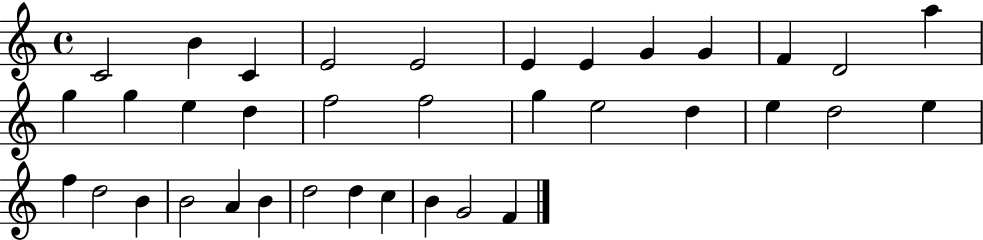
X:1
T:
M:C
L:1/8
K:C
C4 B2 C2 | E4 E4 | E2 E2 G2 G2 | F2 D4 a2 |
g2 g2 e2 d2 | f4 f4 | g2 e4 d2 | e2 d4 e2 |
f2 d4 B2 | B4 A2 B2 | d4 d2 c2 | B2 G4 F2 |]